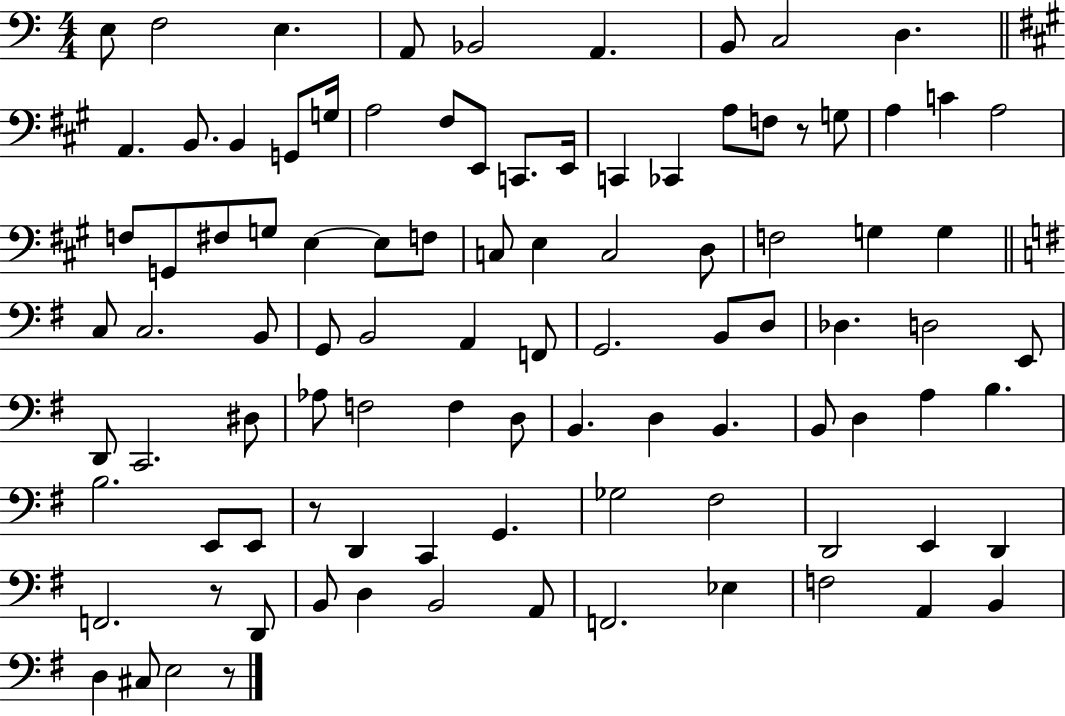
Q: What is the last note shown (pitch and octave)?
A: E3